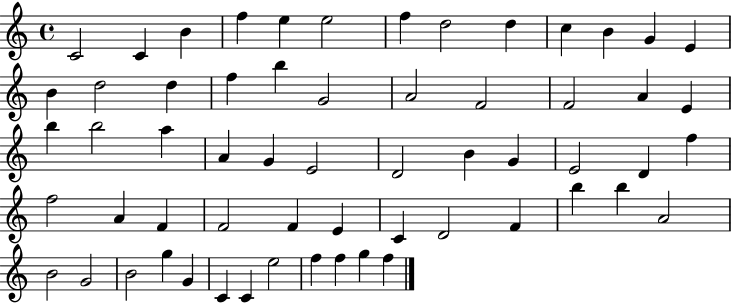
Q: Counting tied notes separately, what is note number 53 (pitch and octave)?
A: G4